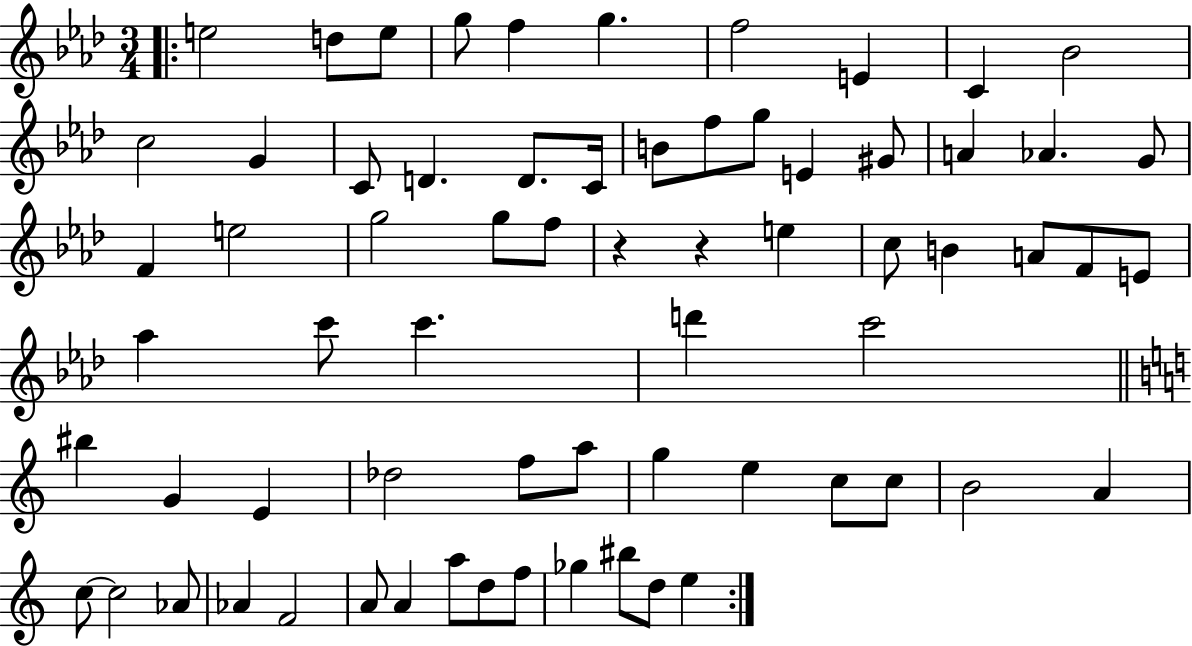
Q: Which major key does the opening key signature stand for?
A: Ab major